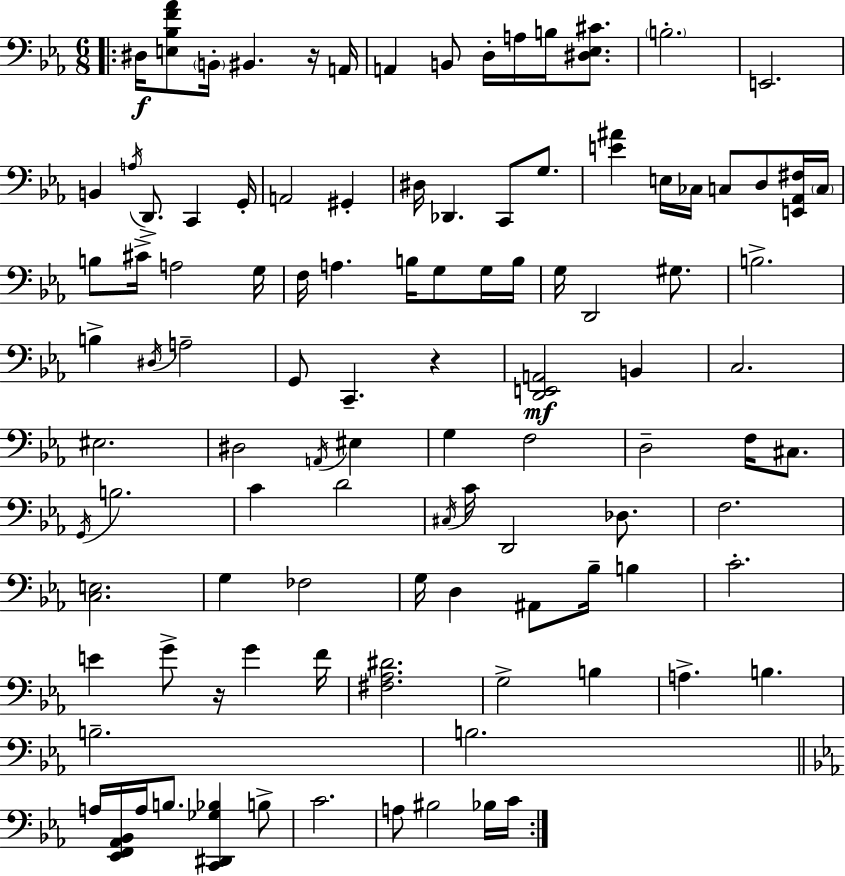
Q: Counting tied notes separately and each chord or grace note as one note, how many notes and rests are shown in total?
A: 105